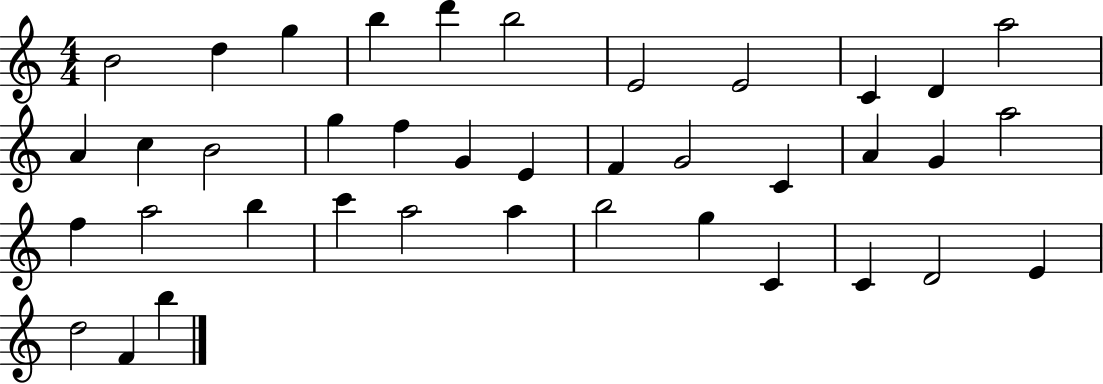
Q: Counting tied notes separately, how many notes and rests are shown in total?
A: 39